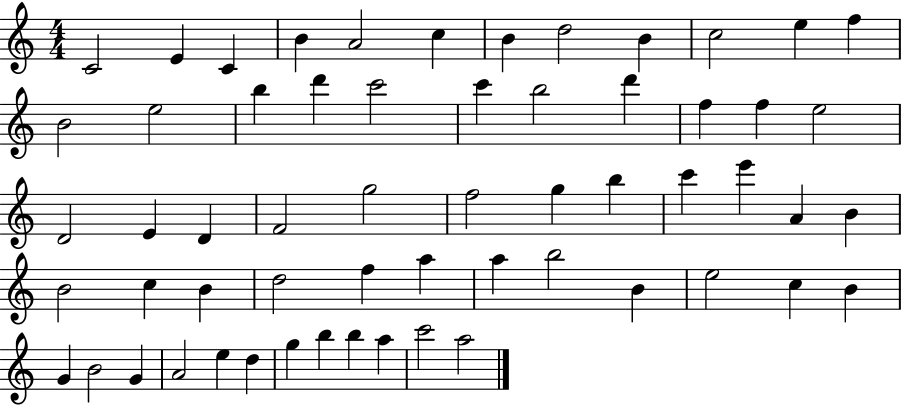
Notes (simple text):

C4/h E4/q C4/q B4/q A4/h C5/q B4/q D5/h B4/q C5/h E5/q F5/q B4/h E5/h B5/q D6/q C6/h C6/q B5/h D6/q F5/q F5/q E5/h D4/h E4/q D4/q F4/h G5/h F5/h G5/q B5/q C6/q E6/q A4/q B4/q B4/h C5/q B4/q D5/h F5/q A5/q A5/q B5/h B4/q E5/h C5/q B4/q G4/q B4/h G4/q A4/h E5/q D5/q G5/q B5/q B5/q A5/q C6/h A5/h